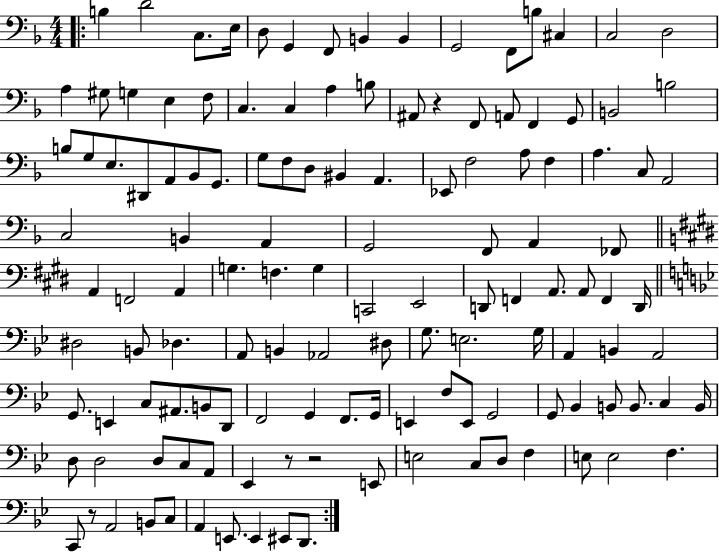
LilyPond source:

{
  \clef bass
  \numericTimeSignature
  \time 4/4
  \key f \major
  \repeat volta 2 { \bar ".|:" b4 d'2 c8. e16 | d8 g,4 f,8 b,4 b,4 | g,2 f,8 b8 cis4 | c2 d2 | \break a4 gis8 g4 e4 f8 | c4. c4 a4 b8 | ais,8 r4 f,8 a,8 f,4 g,8 | b,2 b2 | \break b8 g8 e8. dis,8 a,8 bes,8 g,8. | g8 f8 d8 bis,4 a,4. | ees,8 f2 a8 f4 | a4. c8 a,2 | \break c2 b,4 a,4 | g,2 f,8 a,4 fes,8 | \bar "||" \break \key e \major a,4 f,2 a,4 | g4. f4. g4 | c,2 e,2 | d,8 f,4 a,8. a,8 f,4 d,16 | \break \bar "||" \break \key g \minor dis2 b,8 des4. | a,8 b,4 aes,2 dis8 | g8. e2. g16 | a,4 b,4 a,2 | \break g,8. e,4 c8 ais,8. b,8 d,8 | f,2 g,4 f,8. g,16 | e,4 f8 e,8 g,2 | g,8 bes,4 b,8 b,8. c4 b,16 | \break d8 d2 d8 c8 a,8 | ees,4 r8 r2 e,8 | e2 c8 d8 f4 | e8 e2 f4. | \break c,8 r8 a,2 b,8 c8 | a,4 e,8. e,4 eis,8 d,8. | }
}